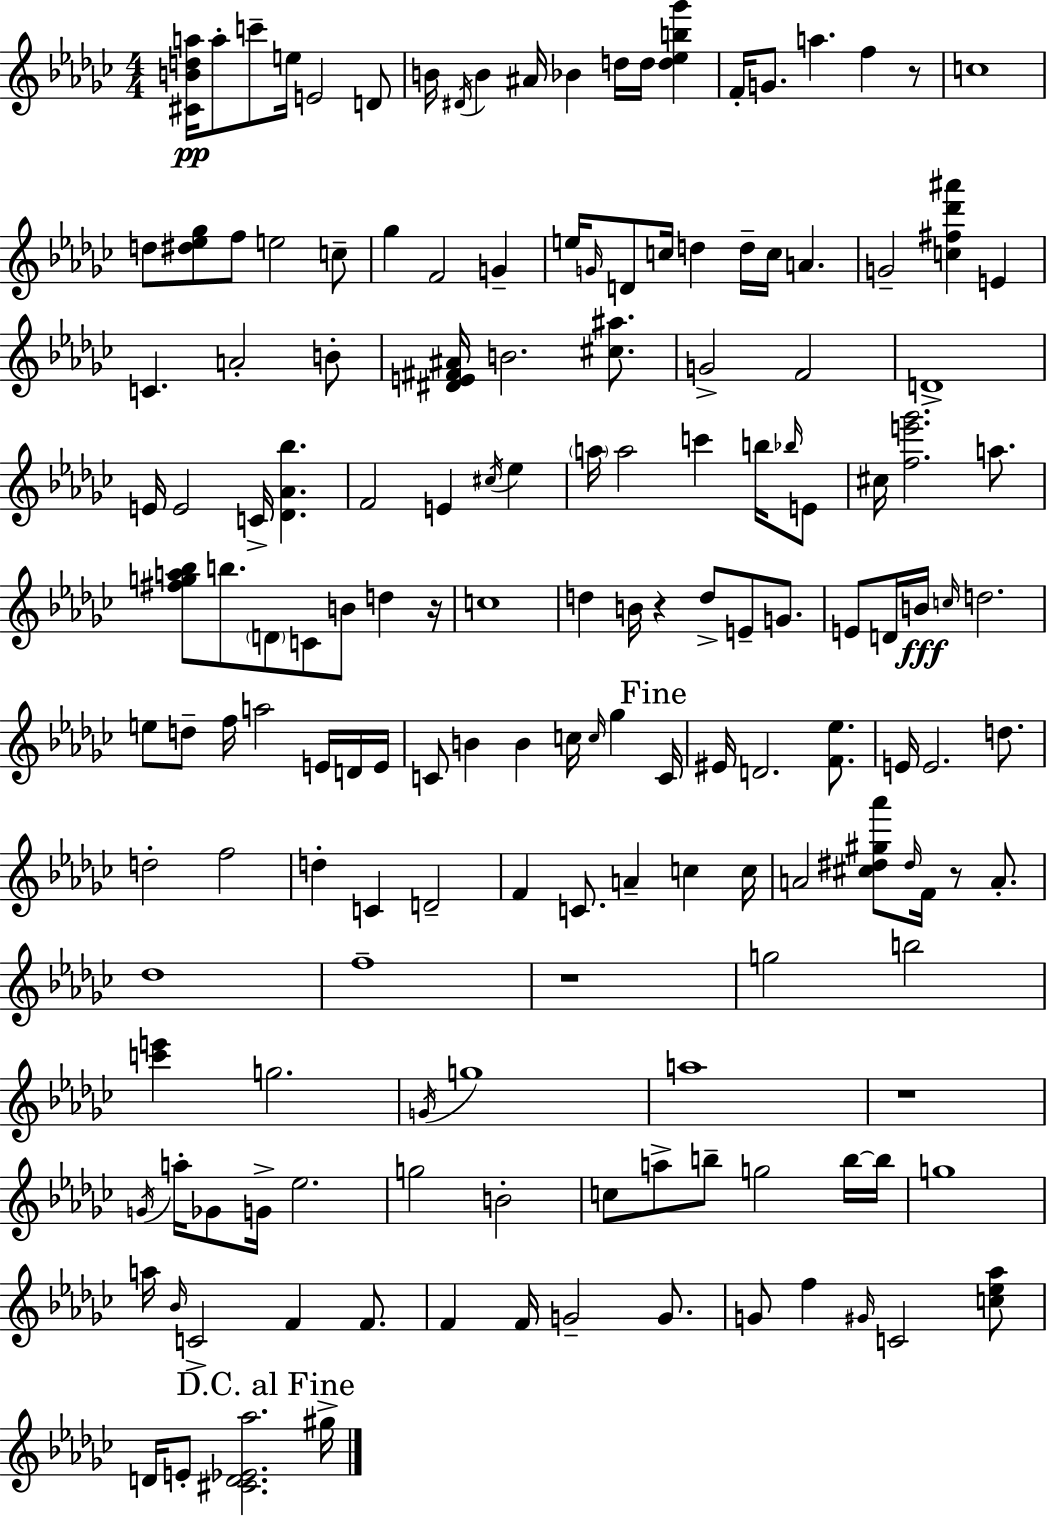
X:1
T:
M:4/4
L:1/8
K:Ebm
!pp![^C=B=d=a]/2 .=a !tenuto!=c' =e/2 =E4 =D | =B/2 {/^D/2} =B2 ^A/2 _B2 =d/2 =d/2 [=de=bg']2 | .F/2 =G3/2 =a3 f2 z | =c8 |
=d [^deg] f =e4 !tenuto!=c | g2 F4 !tenuto!=G2 | =e/2 {=G/2} =D =c/2 =d2 !tenuto!=d/2 =c/2 =A3 | !tenuto!=G4 [=c^fd'^a']2 =E2 |
=C3 .=A4 .=B | [^D=E^F^A]/2 =B6 [^c^a]3/2 | !accent!=G4 F4 | !accent!=D8 |
=E/2 =E4 !accent!=C/2 [DAb]3 | F4 =E2 {/^c/2} _e2 | =a/2 =a4 =c'2 =b/2 {_b/2} =E | ^c/2 [f=e'g']6 =a3/2 |
[^f=g=ab] =b3/2 =D =C =B =d2 z/2 | =c8 | =d2 =B/2 z2 !accent!=d !tenuto!=E =G3/2 | =E =D/2 !fff!=B/2 {=c/2} =d6 |
=e !tenuto!=d f/2 =a4 =E/2 =D/2 =E/2 | =C =B2 =B2 =c/2 {=c/2} g2 =C/2 "^Fine"| ^E/2 =D6 [F_e]3/2 | =E/2 =E6 =d3/2 |
.=d4 f4 | .=d2 =C2 !tenuto!=D4 | F2 =C3/2 !tenuto!=A2 =c2 =c/2 | =A4 [^c^d^g_a'] {^d/2} F/2 z .=A3/2 |
d8 | !tenuto!f8 | z8 | =g4 =b4 |
[=c'=e']2 =g6 | {/=G/2} =g8 | =a8 | z8 |
{/=G/2} .=a/2 _G !accent!=G/2 e6 | =g4 .=B4 | =c !accent!=a !tenuto!=b =g4 =b/2- =b/2 | =g8 |
=a/2 {B/2} !accent!=C4 F2 F3/2 | F2 F/2 !tenuto!=G4 =G3/2 | =G f2 {^G/2} =C4 [=cea] | =D/2 .=E [^C=D_Ea]6 !accent!^g/2 "^D.C. al Fine"|]